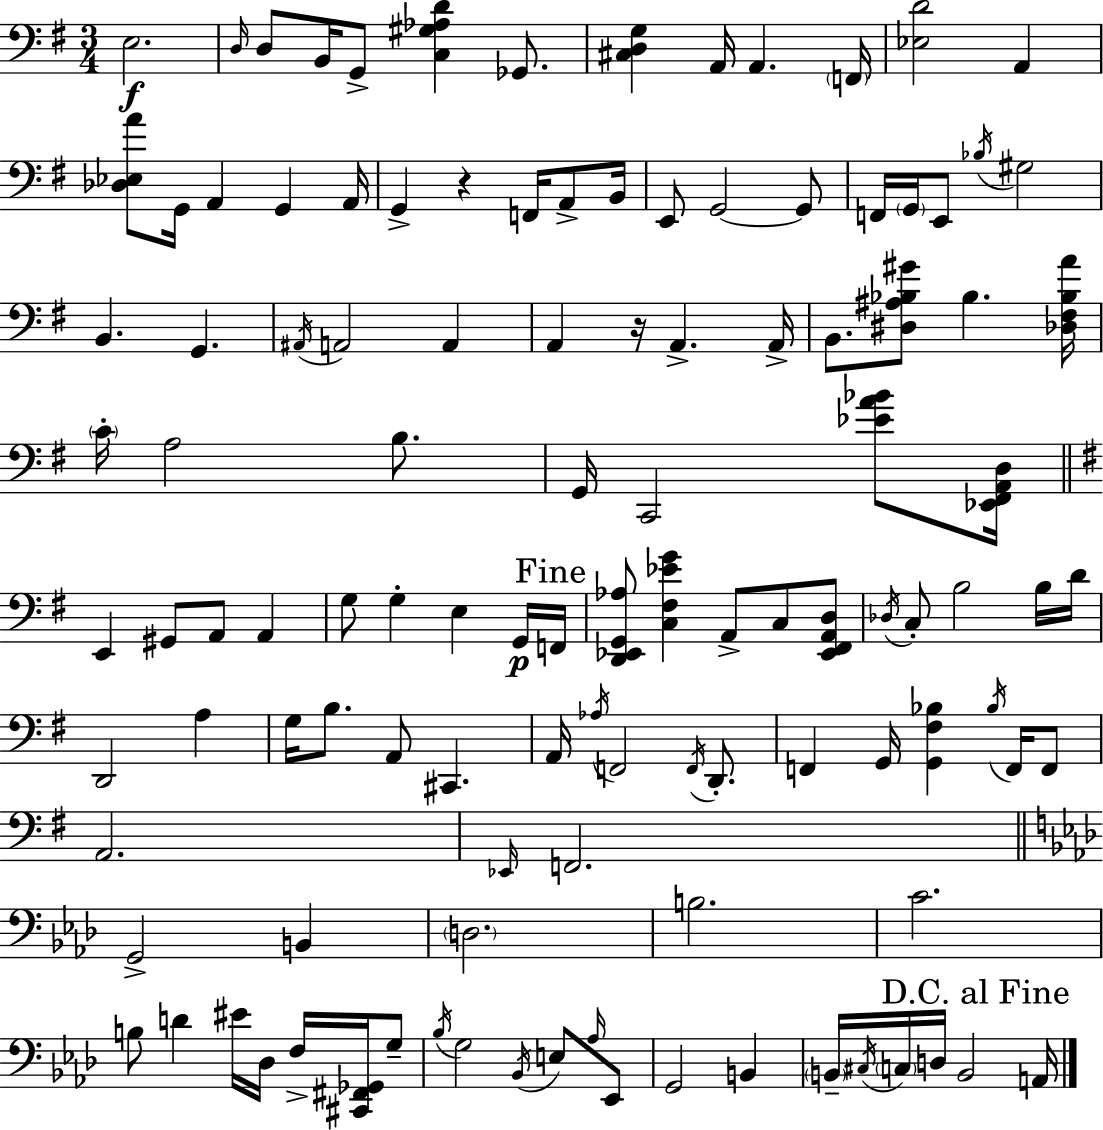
E3/h. {D3/s} D3/e B2/s G2/e [C3,G#3,Ab3,D4]/q Gb2/e. [C#3,D3,G3]/q A2/s A2/q. F2/s [Eb3,D4]/h A2/q [Db3,Eb3,A4]/e G2/s A2/q G2/q A2/s G2/q R/q F2/s A2/e B2/s E2/e G2/h G2/e F2/s G2/s E2/e {Bb3/s} G#3/h B2/q. G2/q. {A#2/s} A2/h A2/q A2/q R/s A2/q. A2/s B2/e. [D#3,A#3,Bb3,G#4]/e Bb3/q. [Db3,F#3,Bb3,A4]/s C4/s A3/h B3/e. G2/s C2/h [Eb4,A4,Bb4]/e [Eb2,F#2,A2,D3]/s E2/q G#2/e A2/e A2/q G3/e G3/q E3/q G2/s F2/s [D2,Eb2,G2,Ab3]/e [C3,F#3,Eb4,G4]/q A2/e C3/e [Eb2,F#2,A2,D3]/e {Db3/s} C3/e B3/h B3/s D4/s D2/h A3/q G3/s B3/e. A2/e C#2/q. A2/s {Ab3/s} F2/h {F2/s} D2/e. F2/q G2/s [G2,F#3,Bb3]/q {Bb3/s} F2/s F2/e A2/h. {Eb2/s} F2/h. G2/h B2/q D3/h. B3/h. C4/h. B3/e D4/q E#4/s Db3/s F3/s [C#2,F#2,Gb2]/s G3/e {Bb3/s} G3/h {Bb2/s} E3/e {Ab3/s} Eb2/e G2/h B2/q B2/s {C#3/s} C3/s D3/s B2/h A2/s